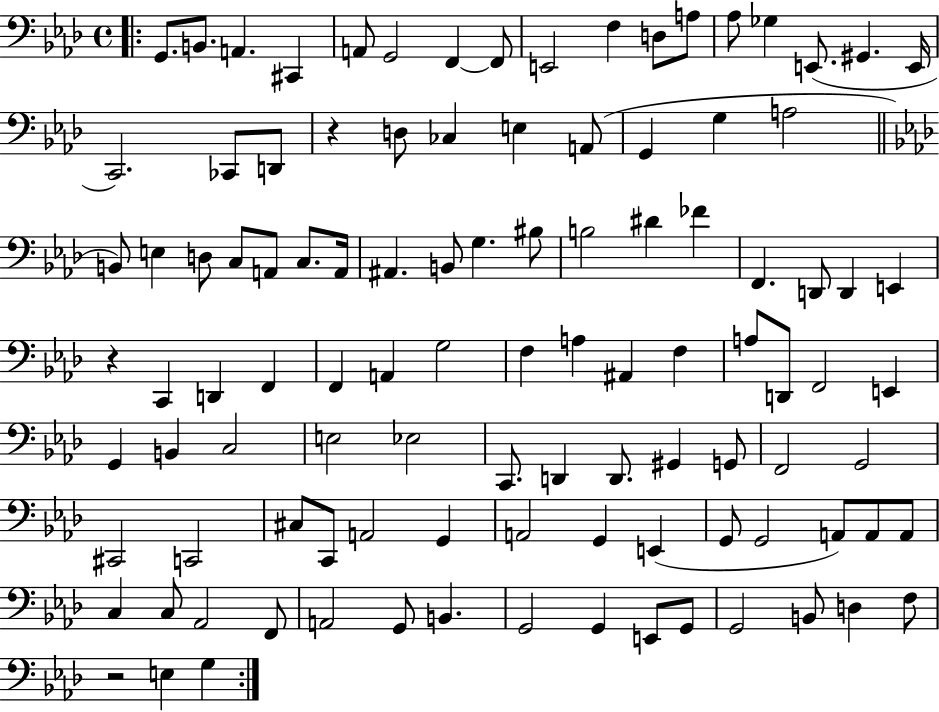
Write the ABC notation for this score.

X:1
T:
M:C
L:1/8
K:Ab clef=bass
|: G,,3/2 =B,,3/2 =A,,3 ^C,,2 | =A,, G,,4 F,,2- F,, | =E,,4 F,2 =D, =A, | A, _G,2 (=E,,3/2 ^G,,3 =E,,/2 |
C,,6) _C,, =D,, | z2 =D, _C,2 =E,2 (=A,, | G,,2 G,2 =A,4 ||
K:Fm clef=bass
=B,,) =E,2 =D, C, =A,, C,3/2 =A,,/2 | ^A,,3 =B,, G,3 ^B, | =B,4 ^D2 _F2 | F,,3 =D,, =D,,2 =E,,2 |
z2 C,,2 =D,,2 F,,2 | F,,2 =A,,2 G,4 | F,2 =A,2 ^A,,2 F,2 | =A, =D,, F,,4 =E,,2 |
G,,2 =B,,2 C,4 | =E,4 _E,4 | C,,3/2 =D,,2 =D,,3/2 ^G,,2 =G,, | F,,4 G,,4 |
^C,,4 =C,,4 | ^C, =C,, =A,,4 G,,2 | =A,,4 G,,2 (=E,,2 | G,, G,,4 =A,,) =A,, =A,, |
C,2 C, A,,4 F,, | =A,,4 G,, =B,,3 | G,,4 G,,2 =E,, G,, | G,,4 =B,, =D,2 F, |
z4 =E,2 G,2 :|